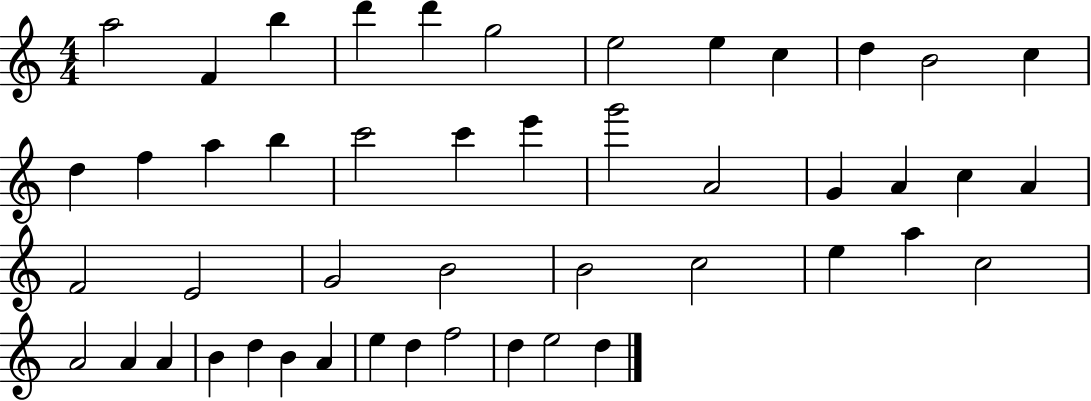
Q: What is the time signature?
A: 4/4